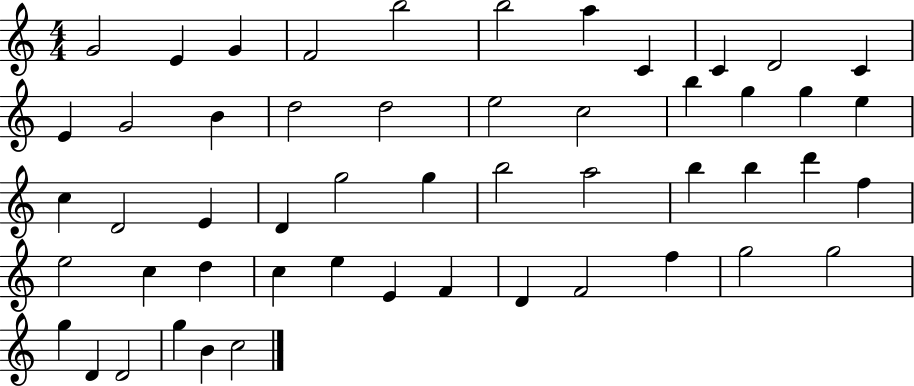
G4/h E4/q G4/q F4/h B5/h B5/h A5/q C4/q C4/q D4/h C4/q E4/q G4/h B4/q D5/h D5/h E5/h C5/h B5/q G5/q G5/q E5/q C5/q D4/h E4/q D4/q G5/h G5/q B5/h A5/h B5/q B5/q D6/q F5/q E5/h C5/q D5/q C5/q E5/q E4/q F4/q D4/q F4/h F5/q G5/h G5/h G5/q D4/q D4/h G5/q B4/q C5/h